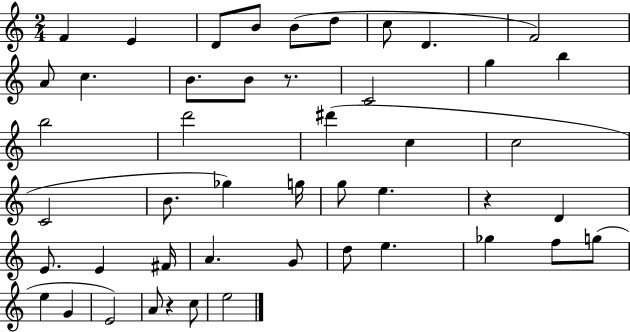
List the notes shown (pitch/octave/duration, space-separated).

F4/q E4/q D4/e B4/e B4/e D5/e C5/e D4/q. F4/h A4/e C5/q. B4/e. B4/e R/e. C4/h G5/q B5/q B5/h D6/h D#6/q C5/q C5/h C4/h B4/e. Gb5/q G5/s G5/e E5/q. R/q D4/q E4/e. E4/q F#4/s A4/q. G4/e D5/e E5/q. Gb5/q F5/e G5/e E5/q G4/q E4/h A4/e R/q C5/e E5/h